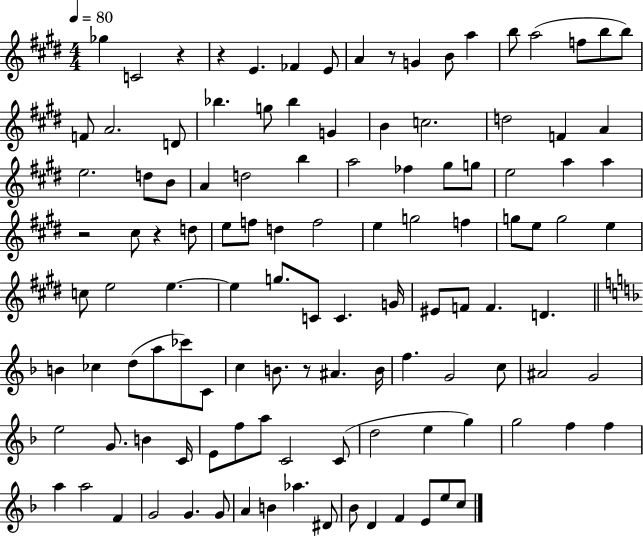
{
  \clef treble
  \numericTimeSignature
  \time 4/4
  \key e \major
  \tempo 4 = 80
  ges''4 c'2 r4 | r4 e'4. fes'4 e'8 | a'4 r8 g'4 b'8 a''4 | b''8 a''2( f''8 b''8 b''8) | \break f'8 a'2. d'8 | bes''4. g''8 bes''4 g'4 | b'4 c''2. | d''2 f'4 a'4 | \break e''2. d''8 b'8 | a'4 d''2 b''4 | a''2 fes''4 gis''8 g''8 | e''2 a''4 a''4 | \break r2 cis''8 r4 d''8 | e''8 f''8 d''4 f''2 | e''4 g''2 f''4 | g''8 e''8 g''2 e''4 | \break c''8 e''2 e''4.~ | e''4 g''8. c'8 c'4. g'16 | eis'8 f'8 f'4. d'4. | \bar "||" \break \key d \minor b'4 ces''4 d''8( a''8 ces'''8) c'8 | c''4 b'8. r8 ais'4. b'16 | f''4. g'2 c''8 | ais'2 g'2 | \break e''2 g'8. b'4 c'16 | e'8 f''8 a''8 c'2 c'8( | d''2 e''4 g''4) | g''2 f''4 f''4 | \break a''4 a''2 f'4 | g'2 g'4. g'8 | a'4 b'4 aes''4. dis'8 | bes'8 d'4 f'4 e'8 e''8 c''8 | \break \bar "|."
}